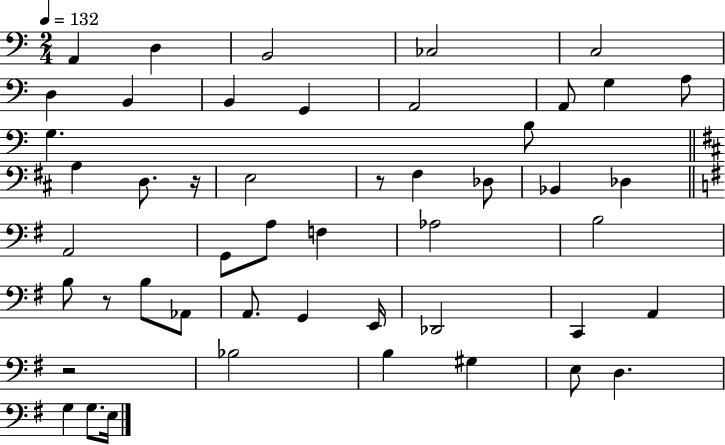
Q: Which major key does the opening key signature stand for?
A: C major